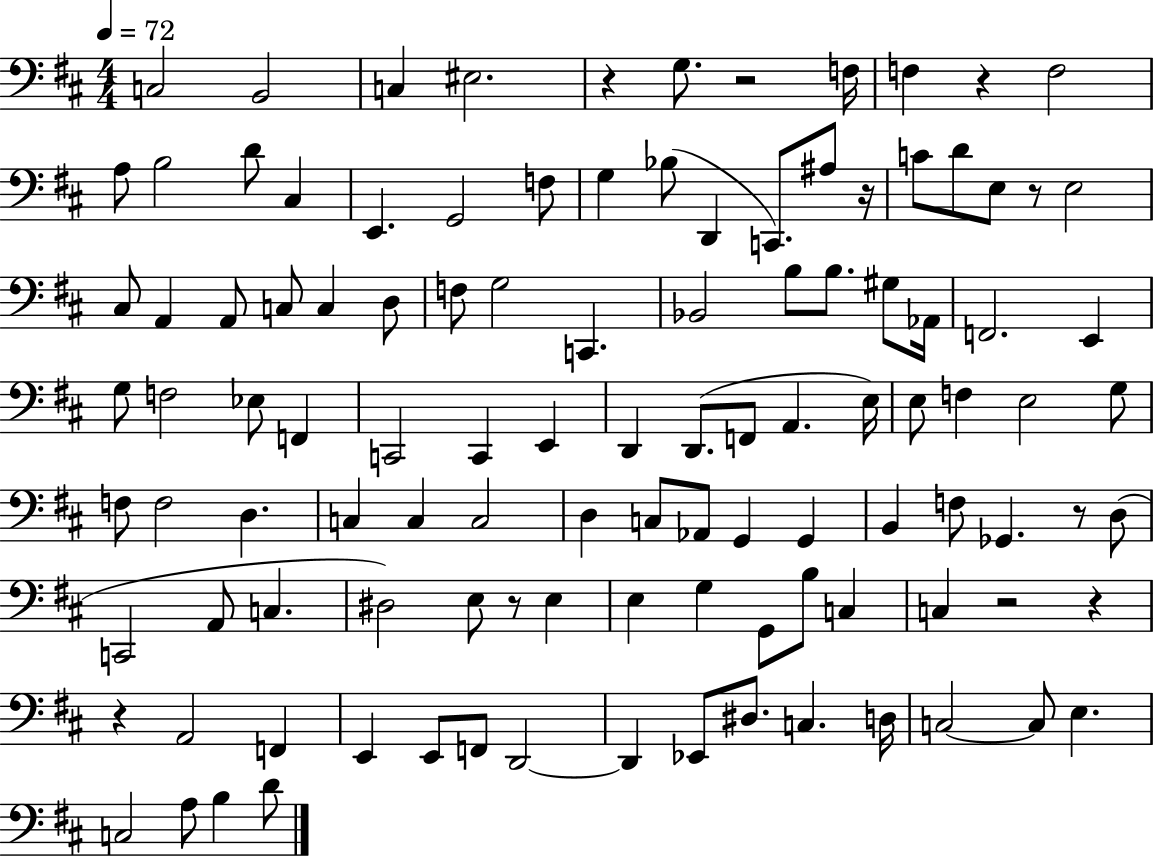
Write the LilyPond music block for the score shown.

{
  \clef bass
  \numericTimeSignature
  \time 4/4
  \key d \major
  \tempo 4 = 72
  c2 b,2 | c4 eis2. | r4 g8. r2 f16 | f4 r4 f2 | \break a8 b2 d'8 cis4 | e,4. g,2 f8 | g4 bes8( d,4 c,8.) ais8 r16 | c'8 d'8 e8 r8 e2 | \break cis8 a,4 a,8 c8 c4 d8 | f8 g2 c,4. | bes,2 b8 b8. gis8 aes,16 | f,2. e,4 | \break g8 f2 ees8 f,4 | c,2 c,4 e,4 | d,4 d,8.( f,8 a,4. e16) | e8 f4 e2 g8 | \break f8 f2 d4. | c4 c4 c2 | d4 c8 aes,8 g,4 g,4 | b,4 f8 ges,4. r8 d8( | \break c,2 a,8 c4. | dis2) e8 r8 e4 | e4 g4 g,8 b8 c4 | c4 r2 r4 | \break r4 a,2 f,4 | e,4 e,8 f,8 d,2~ | d,4 ees,8 dis8. c4. d16 | c2~ c8 e4. | \break c2 a8 b4 d'8 | \bar "|."
}